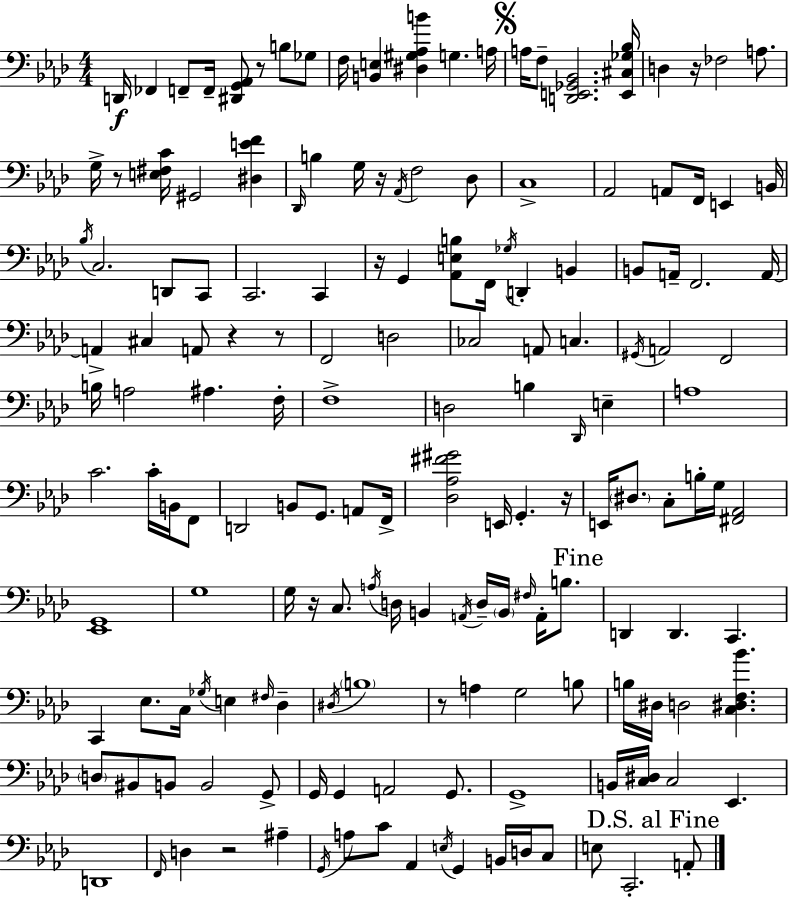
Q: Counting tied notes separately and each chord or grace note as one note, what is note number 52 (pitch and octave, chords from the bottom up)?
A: A2